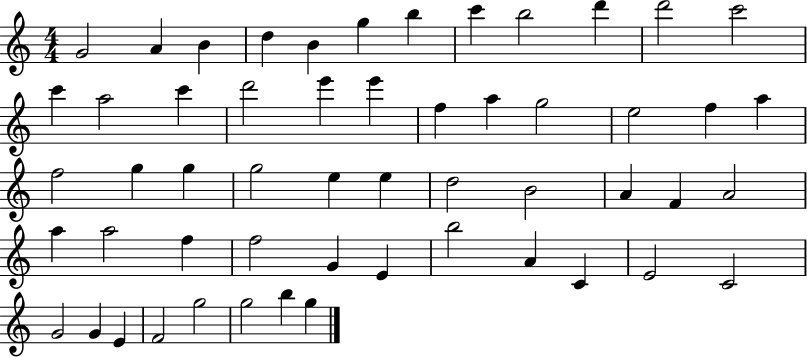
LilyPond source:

{
  \clef treble
  \numericTimeSignature
  \time 4/4
  \key c \major
  g'2 a'4 b'4 | d''4 b'4 g''4 b''4 | c'''4 b''2 d'''4 | d'''2 c'''2 | \break c'''4 a''2 c'''4 | d'''2 e'''4 e'''4 | f''4 a''4 g''2 | e''2 f''4 a''4 | \break f''2 g''4 g''4 | g''2 e''4 e''4 | d''2 b'2 | a'4 f'4 a'2 | \break a''4 a''2 f''4 | f''2 g'4 e'4 | b''2 a'4 c'4 | e'2 c'2 | \break g'2 g'4 e'4 | f'2 g''2 | g''2 b''4 g''4 | \bar "|."
}